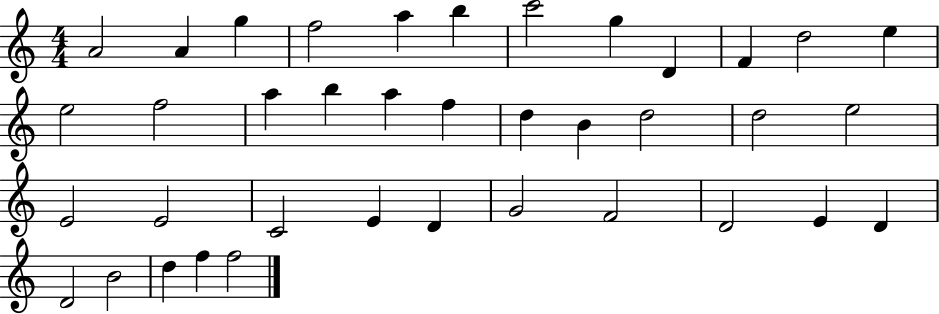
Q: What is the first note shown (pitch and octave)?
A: A4